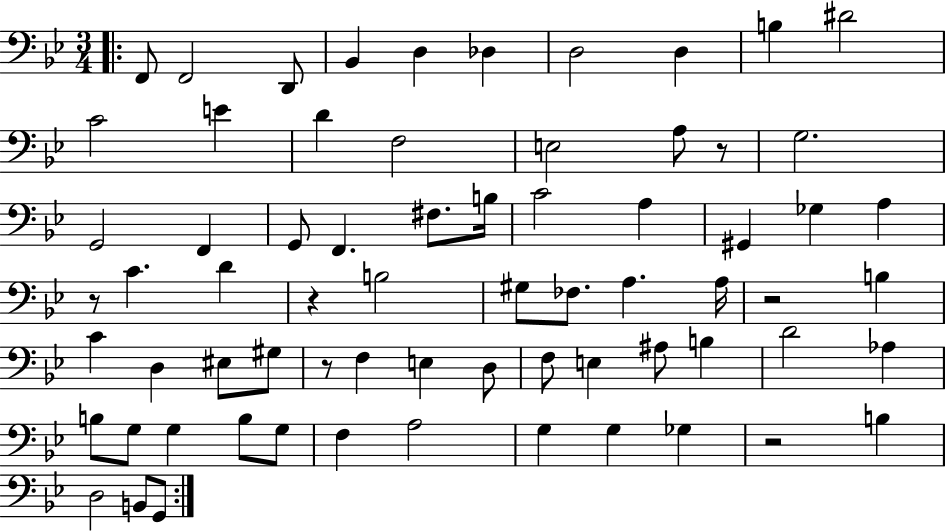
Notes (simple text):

F2/e F2/h D2/e Bb2/q D3/q Db3/q D3/h D3/q B3/q D#4/h C4/h E4/q D4/q F3/h E3/h A3/e R/e G3/h. G2/h F2/q G2/e F2/q. F#3/e. B3/s C4/h A3/q G#2/q Gb3/q A3/q R/e C4/q. D4/q R/q B3/h G#3/e Fb3/e. A3/q. A3/s R/h B3/q C4/q D3/q E#3/e G#3/e R/e F3/q E3/q D3/e F3/e E3/q A#3/e B3/q D4/h Ab3/q B3/e G3/e G3/q B3/e G3/e F3/q A3/h G3/q G3/q Gb3/q R/h B3/q D3/h B2/e G2/e